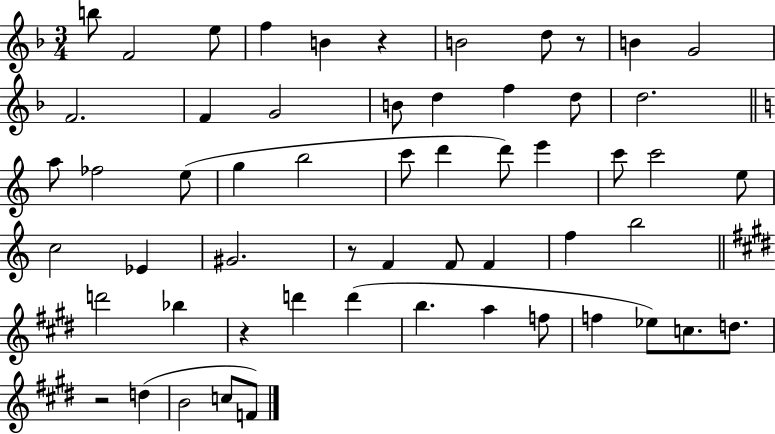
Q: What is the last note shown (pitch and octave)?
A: F4